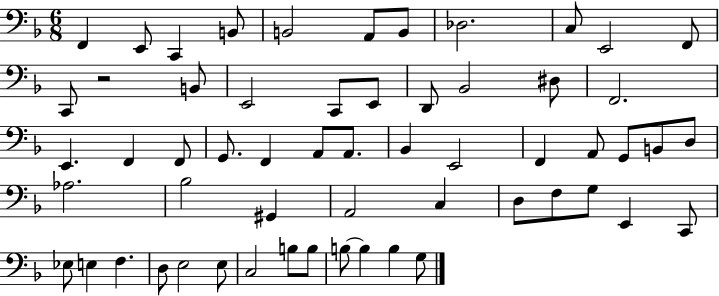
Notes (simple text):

F2/q E2/e C2/q B2/e B2/h A2/e B2/e Db3/h. C3/e E2/h F2/e C2/e R/h B2/e E2/h C2/e E2/e D2/e Bb2/h D#3/e F2/h. E2/q. F2/q F2/e G2/e. F2/q A2/e A2/e. Bb2/q E2/h F2/q A2/e G2/e B2/e D3/e Ab3/h. Bb3/h G#2/q A2/h C3/q D3/e F3/e G3/e E2/q C2/e Eb3/e E3/q F3/q. D3/e E3/h E3/e C3/h B3/e B3/e B3/e B3/q B3/q G3/e